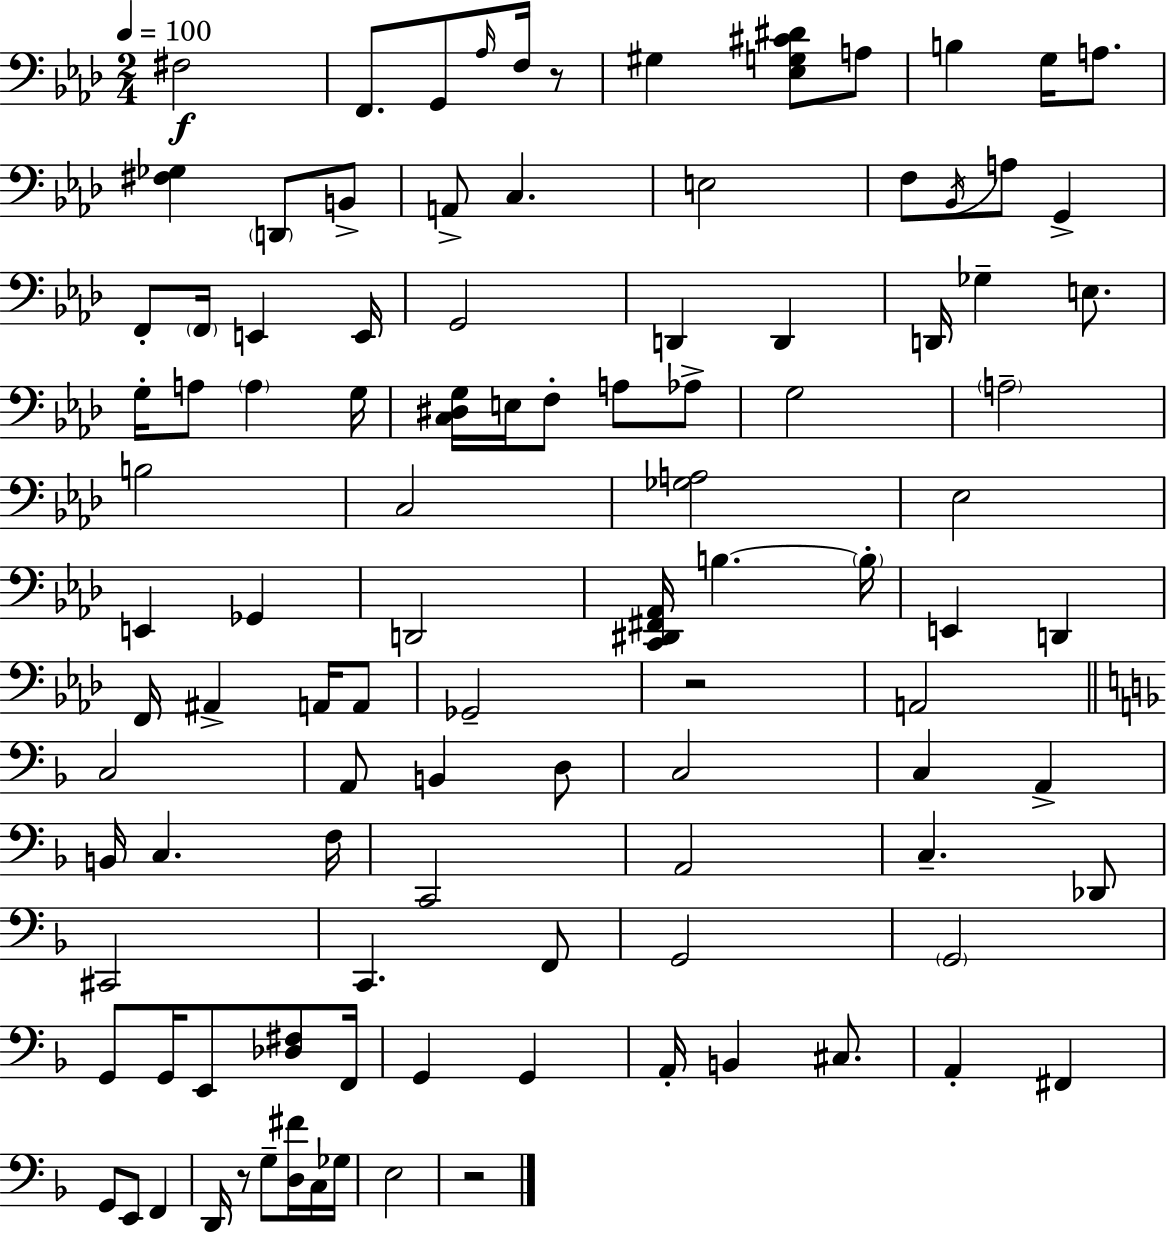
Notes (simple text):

F#3/h F2/e. G2/e {Ab3/s} F3/s R/e G#3/q [Eb3,G3,C#4,D#4]/e A3/e B3/q G3/s A3/e. [F#3,Gb3]/q D2/e B2/e A2/e C3/q. E3/h F3/e {Bb2/s} A3/e G2/q F2/e F2/s E2/q E2/s G2/h D2/q D2/q D2/s Gb3/q E3/e. G3/s A3/e A3/q G3/s [C3,D#3,G3]/s E3/s F3/e A3/e Ab3/e G3/h A3/h B3/h C3/h [Gb3,A3]/h Eb3/h E2/q Gb2/q D2/h [C2,D#2,F#2,Ab2]/s B3/q. B3/s E2/q D2/q F2/s A#2/q A2/s A2/e Gb2/h R/h A2/h C3/h A2/e B2/q D3/e C3/h C3/q A2/q B2/s C3/q. F3/s C2/h A2/h C3/q. Db2/e C#2/h C2/q. F2/e G2/h G2/h G2/e G2/s E2/e [Db3,F#3]/e F2/s G2/q G2/q A2/s B2/q C#3/e. A2/q F#2/q G2/e E2/e F2/q D2/s R/e G3/e [D3,F#4]/s C3/s Gb3/s E3/h R/h